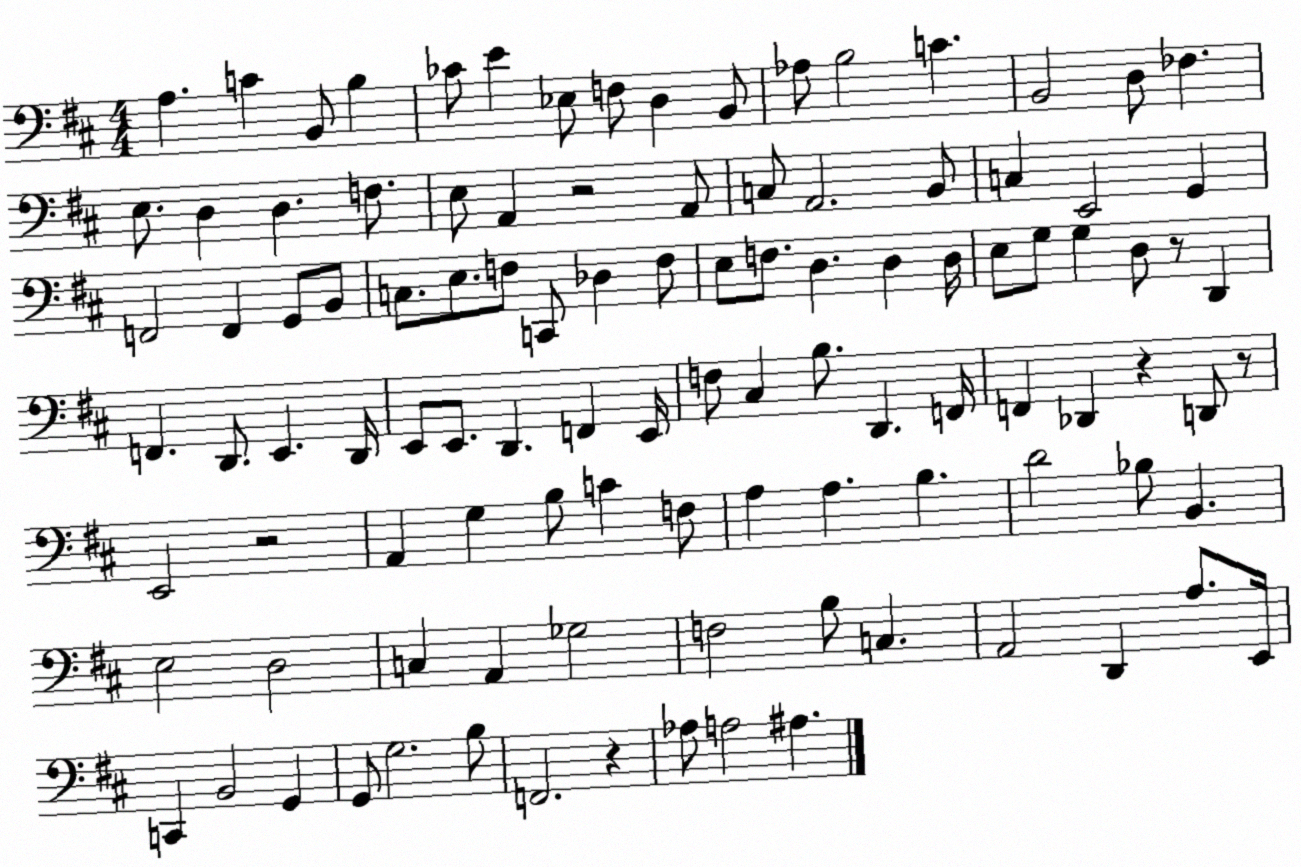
X:1
T:
M:4/4
L:1/8
K:D clef=bass
A,3 =C2 B,, B,2 | _C E2 _E, =F, D,2 B,, | _A, B,4 =C3 | B,,4 D, _F,3 |
E,3/2 D,2 D,3 =F,3/2 | E, A,,2 z4 A,, | =C, A,,6 B,, | =C,2 E,,4 G,,2 |
=F,,4 =F,,2 G,, B,, | =C,3/2 E,3/2 =F, =C,, _D,2 =F, | E, =F,3/2 D,3 D,2 D,/2 | E, G, G,2 D, z D,,2 |
=F,,3 D,,3/2 E,,3 D,,/2 | E,, E,,3/2 D,,3 =F,,2 E,,/2 | =F, C,2 B,3/2 D,,3 =F,,/2 | =F,,2 _D,,2 z2 =D,, z |
E,,4 z4 | A,,2 G,2 B, =C2 =F, | A,2 A,3 B,3 | D4 _B, =B,,3 |
E,4 D,4 | =C,2 A,,2 _G,4 | =F,4 B, =C,3 | A,,4 D,,2 A,3/2 E,,/2 |
=C,,2 B,,4 G,,2 | G,, G,6 B, | =F,,6 z2 | _A, =A,4 ^A,3 |]